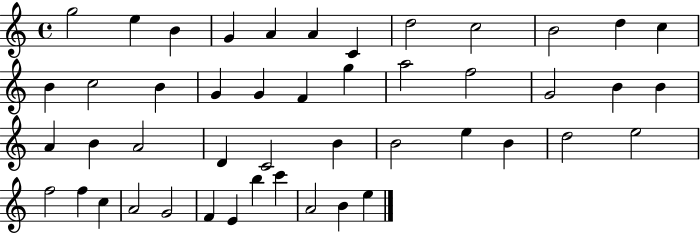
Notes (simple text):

G5/h E5/q B4/q G4/q A4/q A4/q C4/q D5/h C5/h B4/h D5/q C5/q B4/q C5/h B4/q G4/q G4/q F4/q G5/q A5/h F5/h G4/h B4/q B4/q A4/q B4/q A4/h D4/q C4/h B4/q B4/h E5/q B4/q D5/h E5/h F5/h F5/q C5/q A4/h G4/h F4/q E4/q B5/q C6/q A4/h B4/q E5/q